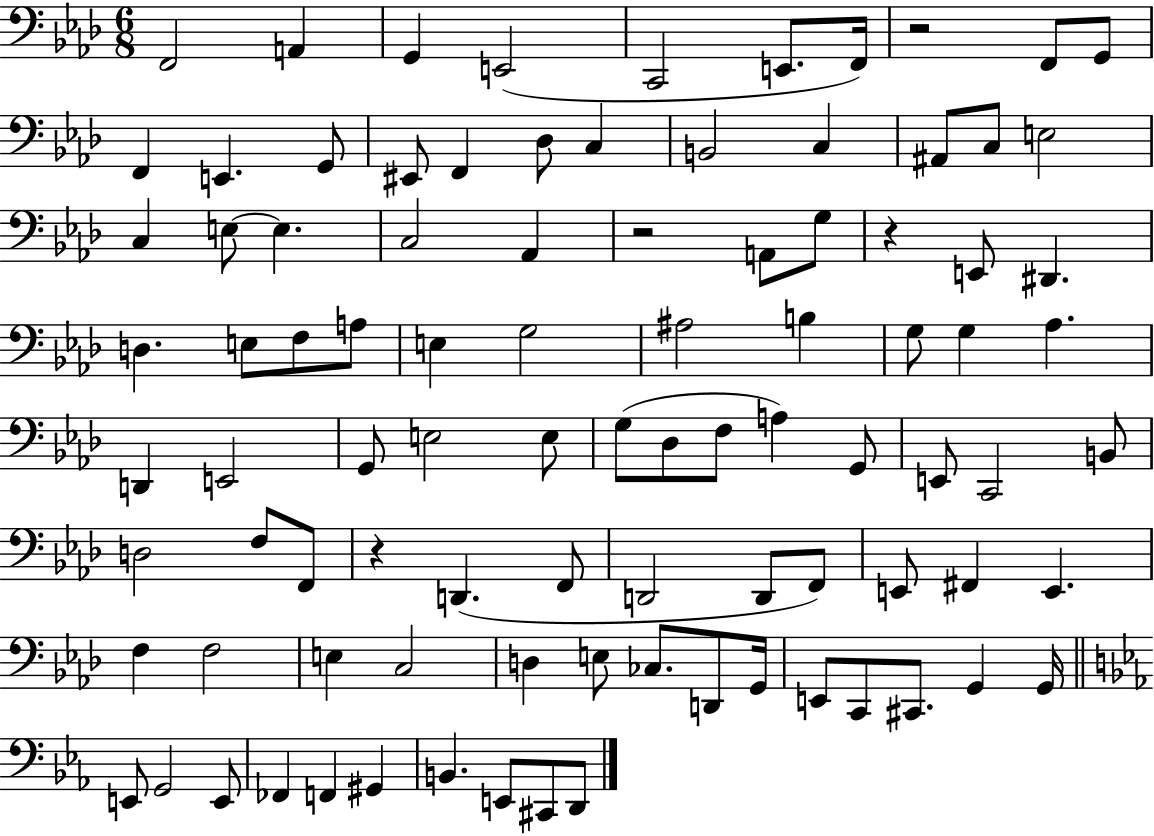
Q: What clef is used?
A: bass